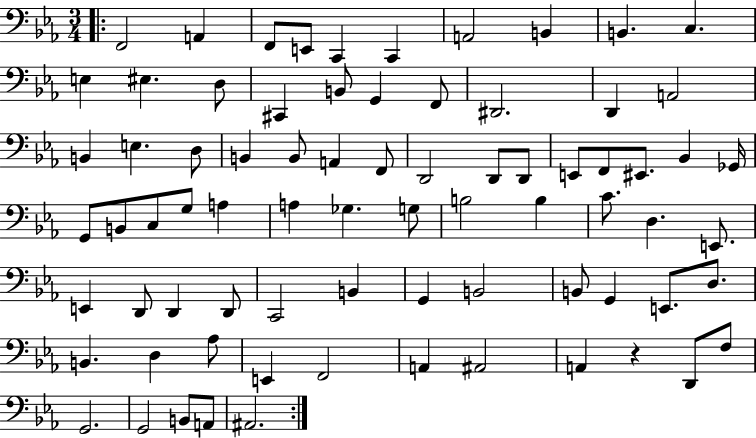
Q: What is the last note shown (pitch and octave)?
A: A#2